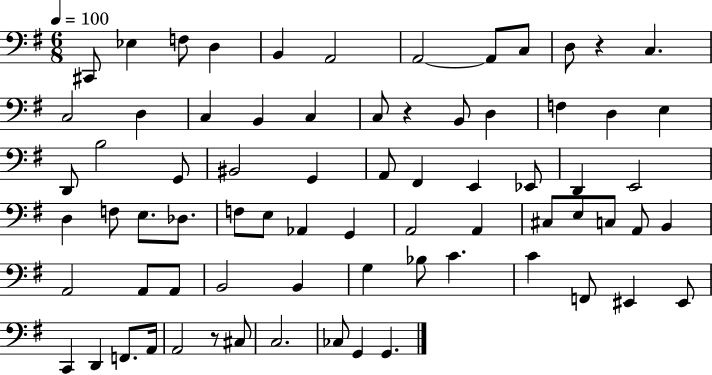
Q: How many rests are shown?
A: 3